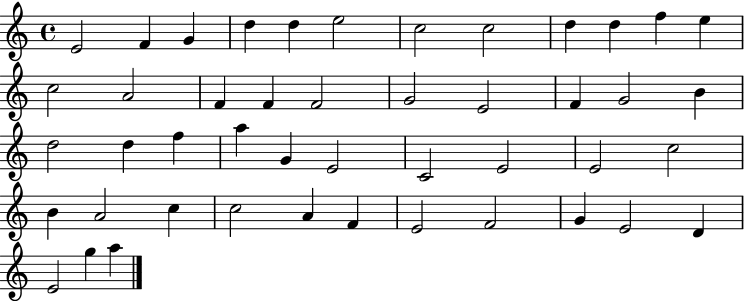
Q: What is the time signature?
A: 4/4